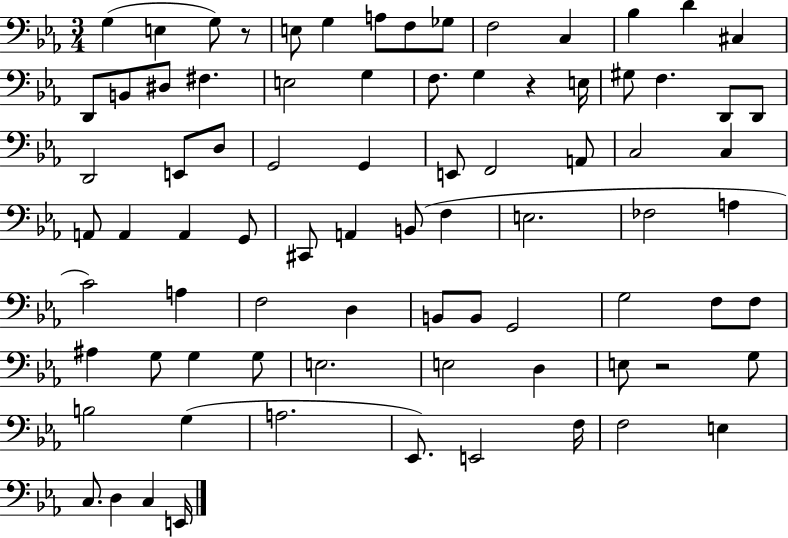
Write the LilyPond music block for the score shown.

{
  \clef bass
  \numericTimeSignature
  \time 3/4
  \key ees \major
  g4( e4 g8) r8 | e8 g4 a8 f8 ges8 | f2 c4 | bes4 d'4 cis4 | \break d,8 b,8 dis8 fis4. | e2 g4 | f8. g4 r4 e16 | gis8 f4. d,8 d,8 | \break d,2 e,8 d8 | g,2 g,4 | e,8 f,2 a,8 | c2 c4 | \break a,8 a,4 a,4 g,8 | cis,8 a,4 b,8( f4 | e2. | fes2 a4 | \break c'2) a4 | f2 d4 | b,8 b,8 g,2 | g2 f8 f8 | \break ais4 g8 g4 g8 | e2. | e2 d4 | e8 r2 g8 | \break b2 g4( | a2. | ees,8.) e,2 f16 | f2 e4 | \break c8. d4 c4 e,16 | \bar "|."
}